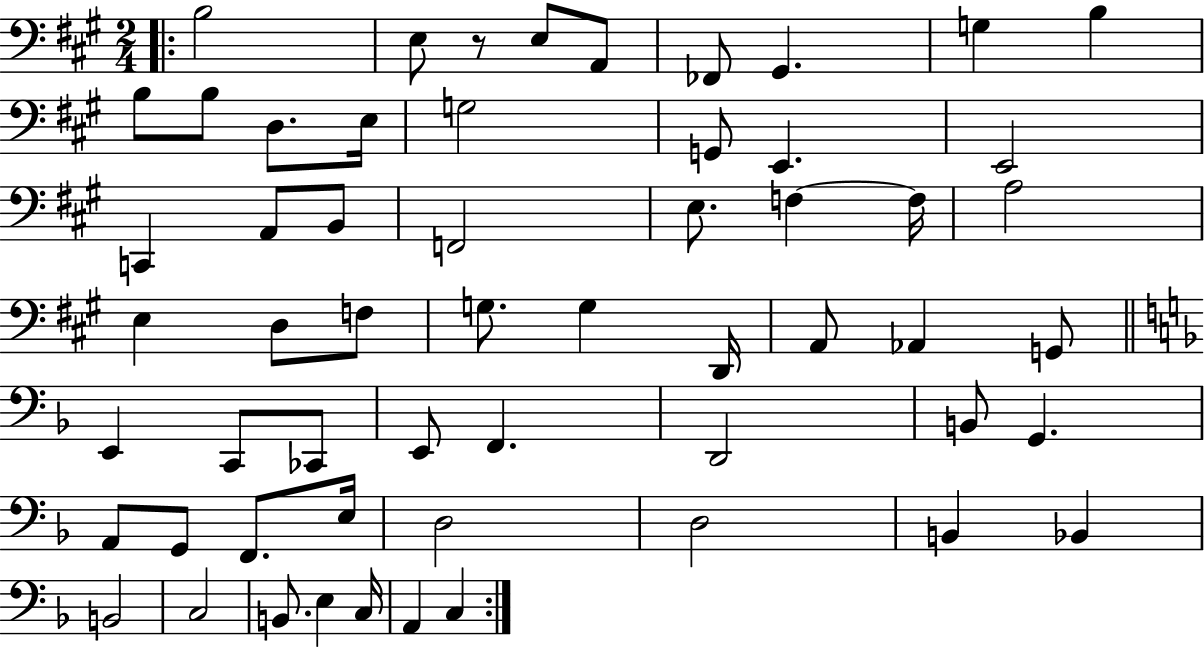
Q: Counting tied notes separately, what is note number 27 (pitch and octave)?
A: F3